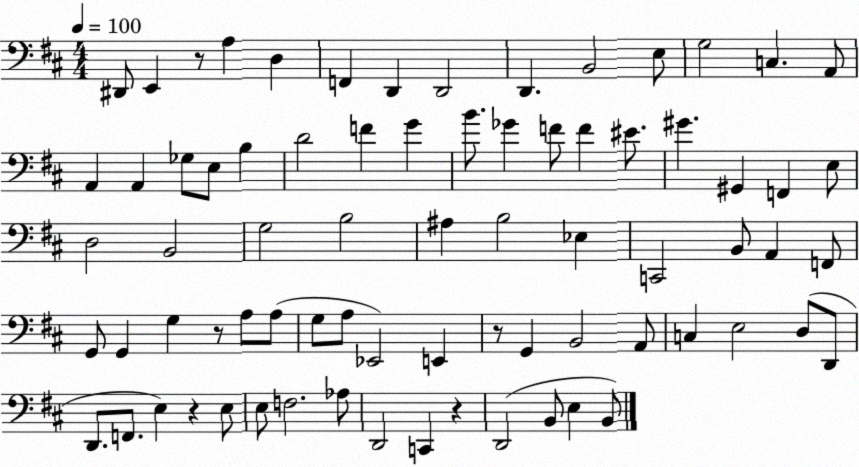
X:1
T:
M:4/4
L:1/8
Q:1/4=100
K:D clef=bass
^D,, E,,2 z A,2 =D,2 | =F,,2 D,,2 D,,4 | D,,3 B,,4 E, | G,4 =C,3 A,, |
A,,2 A,,2 _G, E, B,2 | D4 =F2 G2 | B3/2 _G2 =F =F2 ^E3/2 | ^G3 ^G,,2 =F,,2 E, |
D,4 B,,4 | G,4 B,4 | ^A,2 B,4 _E,2 | =C,,4 B,, A,,2 =F,, |
G,, G,,2 G,2 z A, (A, | G, A, _E,,4) =E,,2 | z G,,2 B,,4 A,, | =C,2 E,4 (D, D,, |
D,,3/2 =F,,3/2 E,2) z2 E, | E, =F,6 _A, | D,,4 =C,,2 z2 | (D,,4 B,, E,2 B,,) |]